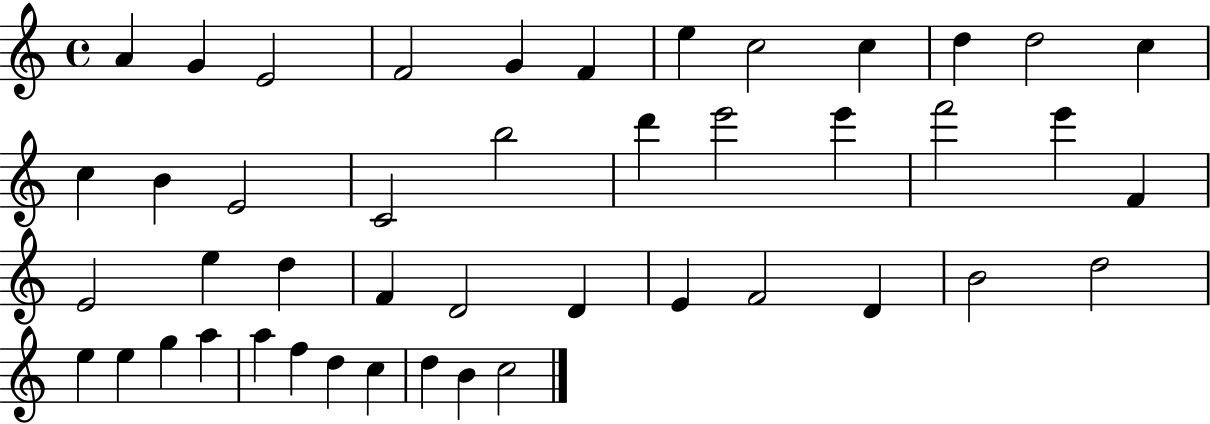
X:1
T:
M:C
L:1/8
K:C
A2 G2 E4 | F4 G2 F2 | e2 c4 c2 | d2 d4 c2 |
c2 B2 E4 | C4 b4 | d'2 e'4 e'2 | f'4 e'2 F2 |
E4 e2 d2 | F2 D4 D2 | E2 F4 D2 | B4 d4 |
e2 e2 g2 a2 | a2 f2 d2 c2 | d2 B2 c4 |]